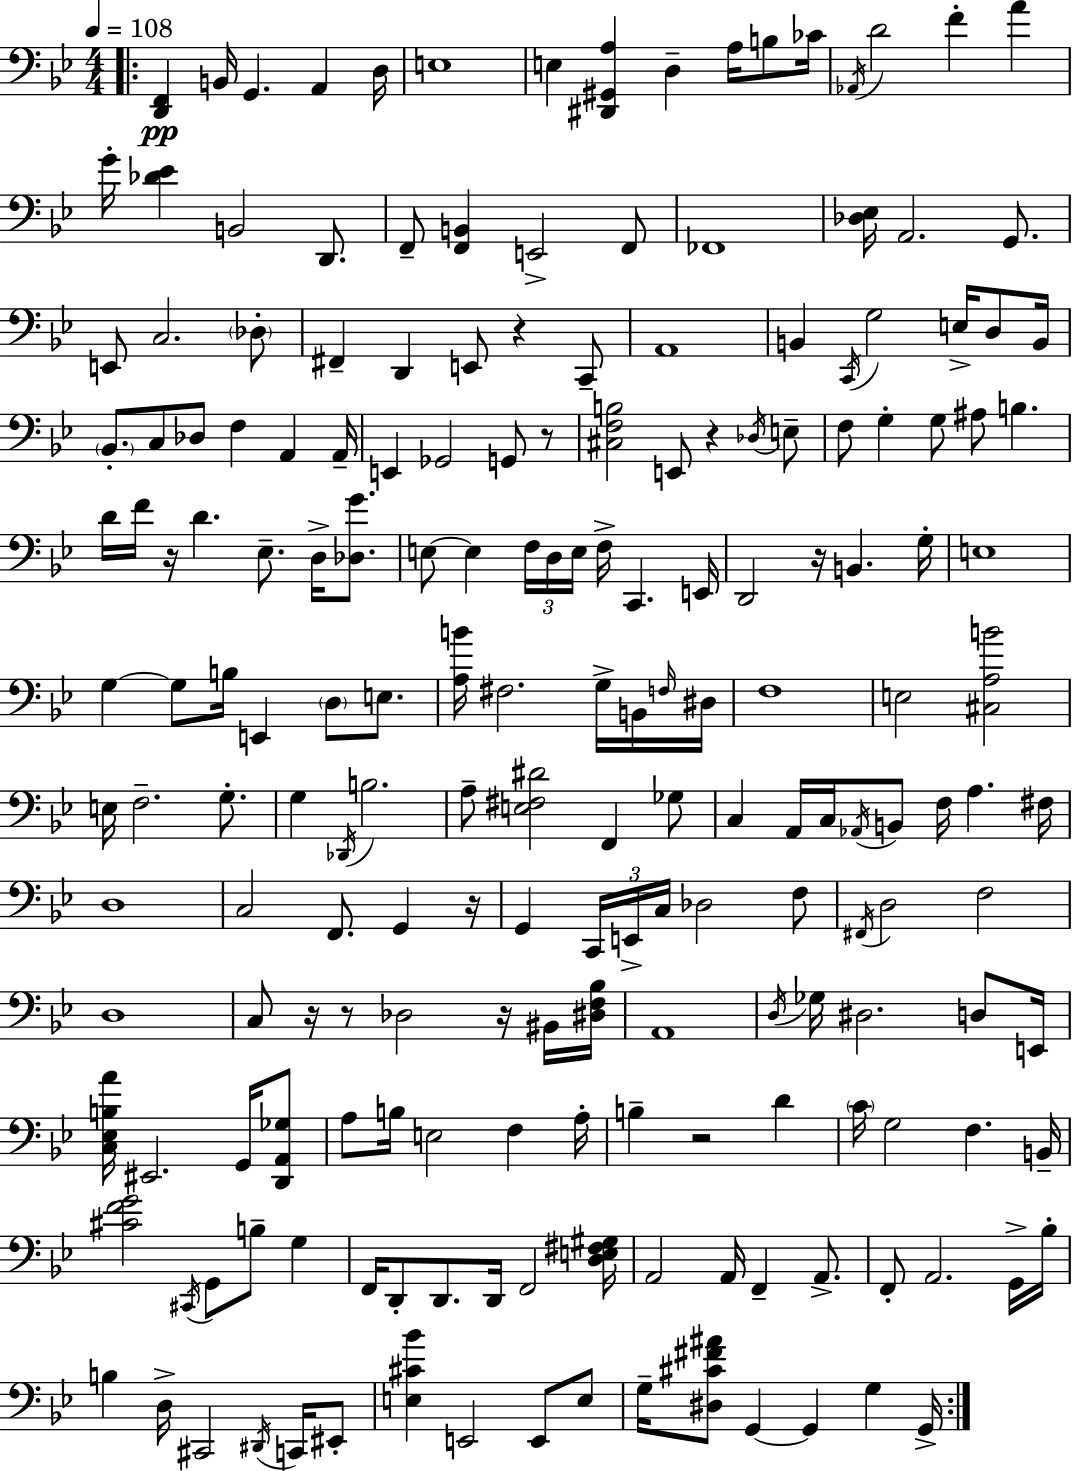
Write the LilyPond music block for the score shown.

{
  \clef bass
  \numericTimeSignature
  \time 4/4
  \key bes \major
  \tempo 4 = 108
  \repeat volta 2 { \bar ".|:" <d, f,>4\pp b,16 g,4. a,4 d16 | e1 | e4 <dis, gis, a>4 d4-- a16 b8 ces'16 | \acciaccatura { aes,16 } d'2 f'4-. a'4 | \break g'16-. <des' ees'>4 b,2 d,8. | f,8-- <f, b,>4 e,2-> f,8 | fes,1 | <des ees>16 a,2. g,8. | \break e,8 c2. \parenthesize des8-. | fis,4-- d,4 e,8 r4 c,8-- | a,1 | b,4 \acciaccatura { c,16 } g2 e16-> d8 b,16 | \break \parenthesize bes,8.-. c8 des8 f4 a,4 a,16-- | e,4 ges,2 g,8 r8 | <cis f b>2 e,8 r4 \acciaccatura { des16 } e8-- | f8 g4-. g8 ais8 b4. | \break d'16 f'16 r16 d'4. ees8.-- d16-> <des g'>8. | e8~ e4 \tuplet 3/2 { f16 d16 e16 } f16-> c,4. e,16 | d,2 r16 b,4. g16-. | e1 | \break g4~ g8 b16 e,4 \parenthesize d8 e8. | <a b'>16 fis2. g16-> b,16 \grace { f16 } dis16 | f1 | e2 <cis a b'>2 | \break e16 f2.-- g8.-. | g4 \acciaccatura { des,16 } b2. | a8-- <e fis dis'>2 f,4 ges8 | c4 a,16 c16 \acciaccatura { aes,16 } b,8 f16 a4. fis16 | \break d1 | c2 f,8. g,4 r16 | g,4 \tuplet 3/2 { c,16 e,16-> c16 } des2 f8 | \acciaccatura { fis,16 } d2 f2 | \break d1 | c8 r16 r8 des2 r16 bis,16 <dis f bes>16 | a,1 | \acciaccatura { d16 } ges16 dis2. d8 e,16 | \break <c ees b a'>16 eis,2. g,16 <d, a, ges>8 | a8 b16 e2 f4 a16-. | b4-- r2 d'4 | \parenthesize c'16 g2 f4. b,16-- | \break <cis' f' g'>2 \acciaccatura { cis,16 } g,8 b8-- g4 | f,16 d,8-. d,8. d,16 f,2 <d e fis gis>16 | a,2 a,16 f,4-- a,8.-> | f,8-. a,2. g,16-> bes16-. | \break b4 d16-> cis,2 \acciaccatura { dis,16 } c,16 eis,8-. | <e cis' bes'>4 e,2 e,8 e8 | g16-- <dis cis' fis' ais'>8 g,4~ g,4 g4 g,16-> | }
}